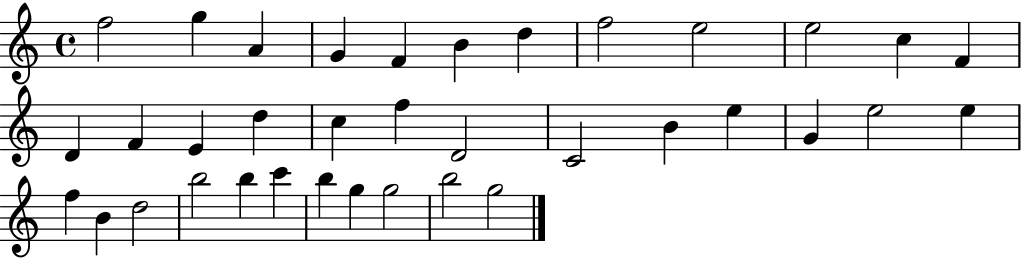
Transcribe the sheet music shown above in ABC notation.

X:1
T:
M:C
L:1/8
K:C
f4 g2 A2 | G2 F2 B2 d2 | f4 e4 | e4 c2 F2 |
D2 F2 E2 d2 | c2 f2 D4 | C4 B2 e2 | G2 e4 e2 |
f2 B2 d4 | b4 b2 c'2 | b2 g2 g4 | b4 g4 |]